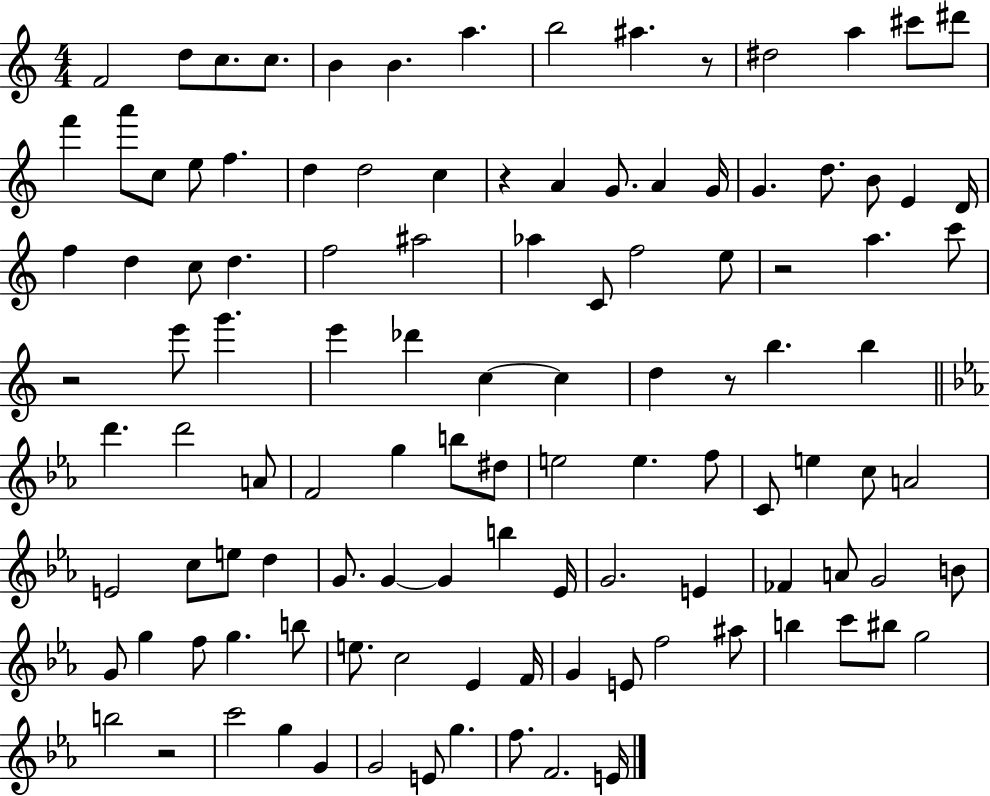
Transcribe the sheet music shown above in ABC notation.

X:1
T:
M:4/4
L:1/8
K:C
F4 d c3/2 c3/2 | B2 B3 a3 | b4 ^a3 z | ^d4 a2 ^c' ^d' |
f'2 a' c e f3 | d2 d4 c2 | z2 A2 G3/2 A2 G/2 | G3 d3/2 B E2 D/2 |
f2 d2 c d3 | f4 ^a4 | _a2 C f4 e | z4 a3 c' |
z4 e' g'3 | e'2 _d'2 c2- c2 | d2 z b3 b2 ||
K:Eb
d'3 d'4 =A | F4 g2 =b ^d | =e4 =e3 f | C =e2 c =A4 |
=E4 c =e d2 | G3/2 G2- G2 =b2 E/2 | G6 =E2 | _F2 =A G4 =B |
G g2 f g3 =b | =e3/2 c4 _E2 F/2 | G2 =E f4 ^a | =b2 c' ^b g4 |
=b4 z4 | c'4 g2 G2 | G4 =E g3 | f3/2 F6 =E/2 |]